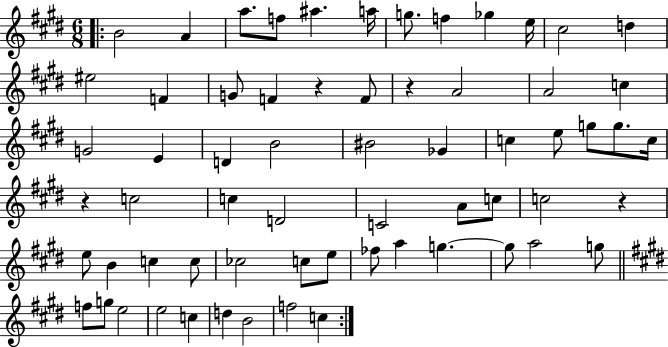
B4/h A4/q A5/e. F5/e A#5/q. A5/s G5/e. F5/q Gb5/q E5/s C#5/h D5/q E#5/h F4/q G4/e F4/q R/q F4/e R/q A4/h A4/h C5/q G4/h E4/q D4/q B4/h B#4/h Gb4/q C5/q E5/e G5/e G5/e. C5/s R/q C5/h C5/q D4/h C4/h A4/e C5/e C5/h R/q E5/e B4/q C5/q C5/e Cb5/h C5/e E5/e Fb5/e A5/q G5/q. G5/e A5/h G5/e F5/e G5/e E5/h E5/h C5/q D5/q B4/h F5/h C5/q